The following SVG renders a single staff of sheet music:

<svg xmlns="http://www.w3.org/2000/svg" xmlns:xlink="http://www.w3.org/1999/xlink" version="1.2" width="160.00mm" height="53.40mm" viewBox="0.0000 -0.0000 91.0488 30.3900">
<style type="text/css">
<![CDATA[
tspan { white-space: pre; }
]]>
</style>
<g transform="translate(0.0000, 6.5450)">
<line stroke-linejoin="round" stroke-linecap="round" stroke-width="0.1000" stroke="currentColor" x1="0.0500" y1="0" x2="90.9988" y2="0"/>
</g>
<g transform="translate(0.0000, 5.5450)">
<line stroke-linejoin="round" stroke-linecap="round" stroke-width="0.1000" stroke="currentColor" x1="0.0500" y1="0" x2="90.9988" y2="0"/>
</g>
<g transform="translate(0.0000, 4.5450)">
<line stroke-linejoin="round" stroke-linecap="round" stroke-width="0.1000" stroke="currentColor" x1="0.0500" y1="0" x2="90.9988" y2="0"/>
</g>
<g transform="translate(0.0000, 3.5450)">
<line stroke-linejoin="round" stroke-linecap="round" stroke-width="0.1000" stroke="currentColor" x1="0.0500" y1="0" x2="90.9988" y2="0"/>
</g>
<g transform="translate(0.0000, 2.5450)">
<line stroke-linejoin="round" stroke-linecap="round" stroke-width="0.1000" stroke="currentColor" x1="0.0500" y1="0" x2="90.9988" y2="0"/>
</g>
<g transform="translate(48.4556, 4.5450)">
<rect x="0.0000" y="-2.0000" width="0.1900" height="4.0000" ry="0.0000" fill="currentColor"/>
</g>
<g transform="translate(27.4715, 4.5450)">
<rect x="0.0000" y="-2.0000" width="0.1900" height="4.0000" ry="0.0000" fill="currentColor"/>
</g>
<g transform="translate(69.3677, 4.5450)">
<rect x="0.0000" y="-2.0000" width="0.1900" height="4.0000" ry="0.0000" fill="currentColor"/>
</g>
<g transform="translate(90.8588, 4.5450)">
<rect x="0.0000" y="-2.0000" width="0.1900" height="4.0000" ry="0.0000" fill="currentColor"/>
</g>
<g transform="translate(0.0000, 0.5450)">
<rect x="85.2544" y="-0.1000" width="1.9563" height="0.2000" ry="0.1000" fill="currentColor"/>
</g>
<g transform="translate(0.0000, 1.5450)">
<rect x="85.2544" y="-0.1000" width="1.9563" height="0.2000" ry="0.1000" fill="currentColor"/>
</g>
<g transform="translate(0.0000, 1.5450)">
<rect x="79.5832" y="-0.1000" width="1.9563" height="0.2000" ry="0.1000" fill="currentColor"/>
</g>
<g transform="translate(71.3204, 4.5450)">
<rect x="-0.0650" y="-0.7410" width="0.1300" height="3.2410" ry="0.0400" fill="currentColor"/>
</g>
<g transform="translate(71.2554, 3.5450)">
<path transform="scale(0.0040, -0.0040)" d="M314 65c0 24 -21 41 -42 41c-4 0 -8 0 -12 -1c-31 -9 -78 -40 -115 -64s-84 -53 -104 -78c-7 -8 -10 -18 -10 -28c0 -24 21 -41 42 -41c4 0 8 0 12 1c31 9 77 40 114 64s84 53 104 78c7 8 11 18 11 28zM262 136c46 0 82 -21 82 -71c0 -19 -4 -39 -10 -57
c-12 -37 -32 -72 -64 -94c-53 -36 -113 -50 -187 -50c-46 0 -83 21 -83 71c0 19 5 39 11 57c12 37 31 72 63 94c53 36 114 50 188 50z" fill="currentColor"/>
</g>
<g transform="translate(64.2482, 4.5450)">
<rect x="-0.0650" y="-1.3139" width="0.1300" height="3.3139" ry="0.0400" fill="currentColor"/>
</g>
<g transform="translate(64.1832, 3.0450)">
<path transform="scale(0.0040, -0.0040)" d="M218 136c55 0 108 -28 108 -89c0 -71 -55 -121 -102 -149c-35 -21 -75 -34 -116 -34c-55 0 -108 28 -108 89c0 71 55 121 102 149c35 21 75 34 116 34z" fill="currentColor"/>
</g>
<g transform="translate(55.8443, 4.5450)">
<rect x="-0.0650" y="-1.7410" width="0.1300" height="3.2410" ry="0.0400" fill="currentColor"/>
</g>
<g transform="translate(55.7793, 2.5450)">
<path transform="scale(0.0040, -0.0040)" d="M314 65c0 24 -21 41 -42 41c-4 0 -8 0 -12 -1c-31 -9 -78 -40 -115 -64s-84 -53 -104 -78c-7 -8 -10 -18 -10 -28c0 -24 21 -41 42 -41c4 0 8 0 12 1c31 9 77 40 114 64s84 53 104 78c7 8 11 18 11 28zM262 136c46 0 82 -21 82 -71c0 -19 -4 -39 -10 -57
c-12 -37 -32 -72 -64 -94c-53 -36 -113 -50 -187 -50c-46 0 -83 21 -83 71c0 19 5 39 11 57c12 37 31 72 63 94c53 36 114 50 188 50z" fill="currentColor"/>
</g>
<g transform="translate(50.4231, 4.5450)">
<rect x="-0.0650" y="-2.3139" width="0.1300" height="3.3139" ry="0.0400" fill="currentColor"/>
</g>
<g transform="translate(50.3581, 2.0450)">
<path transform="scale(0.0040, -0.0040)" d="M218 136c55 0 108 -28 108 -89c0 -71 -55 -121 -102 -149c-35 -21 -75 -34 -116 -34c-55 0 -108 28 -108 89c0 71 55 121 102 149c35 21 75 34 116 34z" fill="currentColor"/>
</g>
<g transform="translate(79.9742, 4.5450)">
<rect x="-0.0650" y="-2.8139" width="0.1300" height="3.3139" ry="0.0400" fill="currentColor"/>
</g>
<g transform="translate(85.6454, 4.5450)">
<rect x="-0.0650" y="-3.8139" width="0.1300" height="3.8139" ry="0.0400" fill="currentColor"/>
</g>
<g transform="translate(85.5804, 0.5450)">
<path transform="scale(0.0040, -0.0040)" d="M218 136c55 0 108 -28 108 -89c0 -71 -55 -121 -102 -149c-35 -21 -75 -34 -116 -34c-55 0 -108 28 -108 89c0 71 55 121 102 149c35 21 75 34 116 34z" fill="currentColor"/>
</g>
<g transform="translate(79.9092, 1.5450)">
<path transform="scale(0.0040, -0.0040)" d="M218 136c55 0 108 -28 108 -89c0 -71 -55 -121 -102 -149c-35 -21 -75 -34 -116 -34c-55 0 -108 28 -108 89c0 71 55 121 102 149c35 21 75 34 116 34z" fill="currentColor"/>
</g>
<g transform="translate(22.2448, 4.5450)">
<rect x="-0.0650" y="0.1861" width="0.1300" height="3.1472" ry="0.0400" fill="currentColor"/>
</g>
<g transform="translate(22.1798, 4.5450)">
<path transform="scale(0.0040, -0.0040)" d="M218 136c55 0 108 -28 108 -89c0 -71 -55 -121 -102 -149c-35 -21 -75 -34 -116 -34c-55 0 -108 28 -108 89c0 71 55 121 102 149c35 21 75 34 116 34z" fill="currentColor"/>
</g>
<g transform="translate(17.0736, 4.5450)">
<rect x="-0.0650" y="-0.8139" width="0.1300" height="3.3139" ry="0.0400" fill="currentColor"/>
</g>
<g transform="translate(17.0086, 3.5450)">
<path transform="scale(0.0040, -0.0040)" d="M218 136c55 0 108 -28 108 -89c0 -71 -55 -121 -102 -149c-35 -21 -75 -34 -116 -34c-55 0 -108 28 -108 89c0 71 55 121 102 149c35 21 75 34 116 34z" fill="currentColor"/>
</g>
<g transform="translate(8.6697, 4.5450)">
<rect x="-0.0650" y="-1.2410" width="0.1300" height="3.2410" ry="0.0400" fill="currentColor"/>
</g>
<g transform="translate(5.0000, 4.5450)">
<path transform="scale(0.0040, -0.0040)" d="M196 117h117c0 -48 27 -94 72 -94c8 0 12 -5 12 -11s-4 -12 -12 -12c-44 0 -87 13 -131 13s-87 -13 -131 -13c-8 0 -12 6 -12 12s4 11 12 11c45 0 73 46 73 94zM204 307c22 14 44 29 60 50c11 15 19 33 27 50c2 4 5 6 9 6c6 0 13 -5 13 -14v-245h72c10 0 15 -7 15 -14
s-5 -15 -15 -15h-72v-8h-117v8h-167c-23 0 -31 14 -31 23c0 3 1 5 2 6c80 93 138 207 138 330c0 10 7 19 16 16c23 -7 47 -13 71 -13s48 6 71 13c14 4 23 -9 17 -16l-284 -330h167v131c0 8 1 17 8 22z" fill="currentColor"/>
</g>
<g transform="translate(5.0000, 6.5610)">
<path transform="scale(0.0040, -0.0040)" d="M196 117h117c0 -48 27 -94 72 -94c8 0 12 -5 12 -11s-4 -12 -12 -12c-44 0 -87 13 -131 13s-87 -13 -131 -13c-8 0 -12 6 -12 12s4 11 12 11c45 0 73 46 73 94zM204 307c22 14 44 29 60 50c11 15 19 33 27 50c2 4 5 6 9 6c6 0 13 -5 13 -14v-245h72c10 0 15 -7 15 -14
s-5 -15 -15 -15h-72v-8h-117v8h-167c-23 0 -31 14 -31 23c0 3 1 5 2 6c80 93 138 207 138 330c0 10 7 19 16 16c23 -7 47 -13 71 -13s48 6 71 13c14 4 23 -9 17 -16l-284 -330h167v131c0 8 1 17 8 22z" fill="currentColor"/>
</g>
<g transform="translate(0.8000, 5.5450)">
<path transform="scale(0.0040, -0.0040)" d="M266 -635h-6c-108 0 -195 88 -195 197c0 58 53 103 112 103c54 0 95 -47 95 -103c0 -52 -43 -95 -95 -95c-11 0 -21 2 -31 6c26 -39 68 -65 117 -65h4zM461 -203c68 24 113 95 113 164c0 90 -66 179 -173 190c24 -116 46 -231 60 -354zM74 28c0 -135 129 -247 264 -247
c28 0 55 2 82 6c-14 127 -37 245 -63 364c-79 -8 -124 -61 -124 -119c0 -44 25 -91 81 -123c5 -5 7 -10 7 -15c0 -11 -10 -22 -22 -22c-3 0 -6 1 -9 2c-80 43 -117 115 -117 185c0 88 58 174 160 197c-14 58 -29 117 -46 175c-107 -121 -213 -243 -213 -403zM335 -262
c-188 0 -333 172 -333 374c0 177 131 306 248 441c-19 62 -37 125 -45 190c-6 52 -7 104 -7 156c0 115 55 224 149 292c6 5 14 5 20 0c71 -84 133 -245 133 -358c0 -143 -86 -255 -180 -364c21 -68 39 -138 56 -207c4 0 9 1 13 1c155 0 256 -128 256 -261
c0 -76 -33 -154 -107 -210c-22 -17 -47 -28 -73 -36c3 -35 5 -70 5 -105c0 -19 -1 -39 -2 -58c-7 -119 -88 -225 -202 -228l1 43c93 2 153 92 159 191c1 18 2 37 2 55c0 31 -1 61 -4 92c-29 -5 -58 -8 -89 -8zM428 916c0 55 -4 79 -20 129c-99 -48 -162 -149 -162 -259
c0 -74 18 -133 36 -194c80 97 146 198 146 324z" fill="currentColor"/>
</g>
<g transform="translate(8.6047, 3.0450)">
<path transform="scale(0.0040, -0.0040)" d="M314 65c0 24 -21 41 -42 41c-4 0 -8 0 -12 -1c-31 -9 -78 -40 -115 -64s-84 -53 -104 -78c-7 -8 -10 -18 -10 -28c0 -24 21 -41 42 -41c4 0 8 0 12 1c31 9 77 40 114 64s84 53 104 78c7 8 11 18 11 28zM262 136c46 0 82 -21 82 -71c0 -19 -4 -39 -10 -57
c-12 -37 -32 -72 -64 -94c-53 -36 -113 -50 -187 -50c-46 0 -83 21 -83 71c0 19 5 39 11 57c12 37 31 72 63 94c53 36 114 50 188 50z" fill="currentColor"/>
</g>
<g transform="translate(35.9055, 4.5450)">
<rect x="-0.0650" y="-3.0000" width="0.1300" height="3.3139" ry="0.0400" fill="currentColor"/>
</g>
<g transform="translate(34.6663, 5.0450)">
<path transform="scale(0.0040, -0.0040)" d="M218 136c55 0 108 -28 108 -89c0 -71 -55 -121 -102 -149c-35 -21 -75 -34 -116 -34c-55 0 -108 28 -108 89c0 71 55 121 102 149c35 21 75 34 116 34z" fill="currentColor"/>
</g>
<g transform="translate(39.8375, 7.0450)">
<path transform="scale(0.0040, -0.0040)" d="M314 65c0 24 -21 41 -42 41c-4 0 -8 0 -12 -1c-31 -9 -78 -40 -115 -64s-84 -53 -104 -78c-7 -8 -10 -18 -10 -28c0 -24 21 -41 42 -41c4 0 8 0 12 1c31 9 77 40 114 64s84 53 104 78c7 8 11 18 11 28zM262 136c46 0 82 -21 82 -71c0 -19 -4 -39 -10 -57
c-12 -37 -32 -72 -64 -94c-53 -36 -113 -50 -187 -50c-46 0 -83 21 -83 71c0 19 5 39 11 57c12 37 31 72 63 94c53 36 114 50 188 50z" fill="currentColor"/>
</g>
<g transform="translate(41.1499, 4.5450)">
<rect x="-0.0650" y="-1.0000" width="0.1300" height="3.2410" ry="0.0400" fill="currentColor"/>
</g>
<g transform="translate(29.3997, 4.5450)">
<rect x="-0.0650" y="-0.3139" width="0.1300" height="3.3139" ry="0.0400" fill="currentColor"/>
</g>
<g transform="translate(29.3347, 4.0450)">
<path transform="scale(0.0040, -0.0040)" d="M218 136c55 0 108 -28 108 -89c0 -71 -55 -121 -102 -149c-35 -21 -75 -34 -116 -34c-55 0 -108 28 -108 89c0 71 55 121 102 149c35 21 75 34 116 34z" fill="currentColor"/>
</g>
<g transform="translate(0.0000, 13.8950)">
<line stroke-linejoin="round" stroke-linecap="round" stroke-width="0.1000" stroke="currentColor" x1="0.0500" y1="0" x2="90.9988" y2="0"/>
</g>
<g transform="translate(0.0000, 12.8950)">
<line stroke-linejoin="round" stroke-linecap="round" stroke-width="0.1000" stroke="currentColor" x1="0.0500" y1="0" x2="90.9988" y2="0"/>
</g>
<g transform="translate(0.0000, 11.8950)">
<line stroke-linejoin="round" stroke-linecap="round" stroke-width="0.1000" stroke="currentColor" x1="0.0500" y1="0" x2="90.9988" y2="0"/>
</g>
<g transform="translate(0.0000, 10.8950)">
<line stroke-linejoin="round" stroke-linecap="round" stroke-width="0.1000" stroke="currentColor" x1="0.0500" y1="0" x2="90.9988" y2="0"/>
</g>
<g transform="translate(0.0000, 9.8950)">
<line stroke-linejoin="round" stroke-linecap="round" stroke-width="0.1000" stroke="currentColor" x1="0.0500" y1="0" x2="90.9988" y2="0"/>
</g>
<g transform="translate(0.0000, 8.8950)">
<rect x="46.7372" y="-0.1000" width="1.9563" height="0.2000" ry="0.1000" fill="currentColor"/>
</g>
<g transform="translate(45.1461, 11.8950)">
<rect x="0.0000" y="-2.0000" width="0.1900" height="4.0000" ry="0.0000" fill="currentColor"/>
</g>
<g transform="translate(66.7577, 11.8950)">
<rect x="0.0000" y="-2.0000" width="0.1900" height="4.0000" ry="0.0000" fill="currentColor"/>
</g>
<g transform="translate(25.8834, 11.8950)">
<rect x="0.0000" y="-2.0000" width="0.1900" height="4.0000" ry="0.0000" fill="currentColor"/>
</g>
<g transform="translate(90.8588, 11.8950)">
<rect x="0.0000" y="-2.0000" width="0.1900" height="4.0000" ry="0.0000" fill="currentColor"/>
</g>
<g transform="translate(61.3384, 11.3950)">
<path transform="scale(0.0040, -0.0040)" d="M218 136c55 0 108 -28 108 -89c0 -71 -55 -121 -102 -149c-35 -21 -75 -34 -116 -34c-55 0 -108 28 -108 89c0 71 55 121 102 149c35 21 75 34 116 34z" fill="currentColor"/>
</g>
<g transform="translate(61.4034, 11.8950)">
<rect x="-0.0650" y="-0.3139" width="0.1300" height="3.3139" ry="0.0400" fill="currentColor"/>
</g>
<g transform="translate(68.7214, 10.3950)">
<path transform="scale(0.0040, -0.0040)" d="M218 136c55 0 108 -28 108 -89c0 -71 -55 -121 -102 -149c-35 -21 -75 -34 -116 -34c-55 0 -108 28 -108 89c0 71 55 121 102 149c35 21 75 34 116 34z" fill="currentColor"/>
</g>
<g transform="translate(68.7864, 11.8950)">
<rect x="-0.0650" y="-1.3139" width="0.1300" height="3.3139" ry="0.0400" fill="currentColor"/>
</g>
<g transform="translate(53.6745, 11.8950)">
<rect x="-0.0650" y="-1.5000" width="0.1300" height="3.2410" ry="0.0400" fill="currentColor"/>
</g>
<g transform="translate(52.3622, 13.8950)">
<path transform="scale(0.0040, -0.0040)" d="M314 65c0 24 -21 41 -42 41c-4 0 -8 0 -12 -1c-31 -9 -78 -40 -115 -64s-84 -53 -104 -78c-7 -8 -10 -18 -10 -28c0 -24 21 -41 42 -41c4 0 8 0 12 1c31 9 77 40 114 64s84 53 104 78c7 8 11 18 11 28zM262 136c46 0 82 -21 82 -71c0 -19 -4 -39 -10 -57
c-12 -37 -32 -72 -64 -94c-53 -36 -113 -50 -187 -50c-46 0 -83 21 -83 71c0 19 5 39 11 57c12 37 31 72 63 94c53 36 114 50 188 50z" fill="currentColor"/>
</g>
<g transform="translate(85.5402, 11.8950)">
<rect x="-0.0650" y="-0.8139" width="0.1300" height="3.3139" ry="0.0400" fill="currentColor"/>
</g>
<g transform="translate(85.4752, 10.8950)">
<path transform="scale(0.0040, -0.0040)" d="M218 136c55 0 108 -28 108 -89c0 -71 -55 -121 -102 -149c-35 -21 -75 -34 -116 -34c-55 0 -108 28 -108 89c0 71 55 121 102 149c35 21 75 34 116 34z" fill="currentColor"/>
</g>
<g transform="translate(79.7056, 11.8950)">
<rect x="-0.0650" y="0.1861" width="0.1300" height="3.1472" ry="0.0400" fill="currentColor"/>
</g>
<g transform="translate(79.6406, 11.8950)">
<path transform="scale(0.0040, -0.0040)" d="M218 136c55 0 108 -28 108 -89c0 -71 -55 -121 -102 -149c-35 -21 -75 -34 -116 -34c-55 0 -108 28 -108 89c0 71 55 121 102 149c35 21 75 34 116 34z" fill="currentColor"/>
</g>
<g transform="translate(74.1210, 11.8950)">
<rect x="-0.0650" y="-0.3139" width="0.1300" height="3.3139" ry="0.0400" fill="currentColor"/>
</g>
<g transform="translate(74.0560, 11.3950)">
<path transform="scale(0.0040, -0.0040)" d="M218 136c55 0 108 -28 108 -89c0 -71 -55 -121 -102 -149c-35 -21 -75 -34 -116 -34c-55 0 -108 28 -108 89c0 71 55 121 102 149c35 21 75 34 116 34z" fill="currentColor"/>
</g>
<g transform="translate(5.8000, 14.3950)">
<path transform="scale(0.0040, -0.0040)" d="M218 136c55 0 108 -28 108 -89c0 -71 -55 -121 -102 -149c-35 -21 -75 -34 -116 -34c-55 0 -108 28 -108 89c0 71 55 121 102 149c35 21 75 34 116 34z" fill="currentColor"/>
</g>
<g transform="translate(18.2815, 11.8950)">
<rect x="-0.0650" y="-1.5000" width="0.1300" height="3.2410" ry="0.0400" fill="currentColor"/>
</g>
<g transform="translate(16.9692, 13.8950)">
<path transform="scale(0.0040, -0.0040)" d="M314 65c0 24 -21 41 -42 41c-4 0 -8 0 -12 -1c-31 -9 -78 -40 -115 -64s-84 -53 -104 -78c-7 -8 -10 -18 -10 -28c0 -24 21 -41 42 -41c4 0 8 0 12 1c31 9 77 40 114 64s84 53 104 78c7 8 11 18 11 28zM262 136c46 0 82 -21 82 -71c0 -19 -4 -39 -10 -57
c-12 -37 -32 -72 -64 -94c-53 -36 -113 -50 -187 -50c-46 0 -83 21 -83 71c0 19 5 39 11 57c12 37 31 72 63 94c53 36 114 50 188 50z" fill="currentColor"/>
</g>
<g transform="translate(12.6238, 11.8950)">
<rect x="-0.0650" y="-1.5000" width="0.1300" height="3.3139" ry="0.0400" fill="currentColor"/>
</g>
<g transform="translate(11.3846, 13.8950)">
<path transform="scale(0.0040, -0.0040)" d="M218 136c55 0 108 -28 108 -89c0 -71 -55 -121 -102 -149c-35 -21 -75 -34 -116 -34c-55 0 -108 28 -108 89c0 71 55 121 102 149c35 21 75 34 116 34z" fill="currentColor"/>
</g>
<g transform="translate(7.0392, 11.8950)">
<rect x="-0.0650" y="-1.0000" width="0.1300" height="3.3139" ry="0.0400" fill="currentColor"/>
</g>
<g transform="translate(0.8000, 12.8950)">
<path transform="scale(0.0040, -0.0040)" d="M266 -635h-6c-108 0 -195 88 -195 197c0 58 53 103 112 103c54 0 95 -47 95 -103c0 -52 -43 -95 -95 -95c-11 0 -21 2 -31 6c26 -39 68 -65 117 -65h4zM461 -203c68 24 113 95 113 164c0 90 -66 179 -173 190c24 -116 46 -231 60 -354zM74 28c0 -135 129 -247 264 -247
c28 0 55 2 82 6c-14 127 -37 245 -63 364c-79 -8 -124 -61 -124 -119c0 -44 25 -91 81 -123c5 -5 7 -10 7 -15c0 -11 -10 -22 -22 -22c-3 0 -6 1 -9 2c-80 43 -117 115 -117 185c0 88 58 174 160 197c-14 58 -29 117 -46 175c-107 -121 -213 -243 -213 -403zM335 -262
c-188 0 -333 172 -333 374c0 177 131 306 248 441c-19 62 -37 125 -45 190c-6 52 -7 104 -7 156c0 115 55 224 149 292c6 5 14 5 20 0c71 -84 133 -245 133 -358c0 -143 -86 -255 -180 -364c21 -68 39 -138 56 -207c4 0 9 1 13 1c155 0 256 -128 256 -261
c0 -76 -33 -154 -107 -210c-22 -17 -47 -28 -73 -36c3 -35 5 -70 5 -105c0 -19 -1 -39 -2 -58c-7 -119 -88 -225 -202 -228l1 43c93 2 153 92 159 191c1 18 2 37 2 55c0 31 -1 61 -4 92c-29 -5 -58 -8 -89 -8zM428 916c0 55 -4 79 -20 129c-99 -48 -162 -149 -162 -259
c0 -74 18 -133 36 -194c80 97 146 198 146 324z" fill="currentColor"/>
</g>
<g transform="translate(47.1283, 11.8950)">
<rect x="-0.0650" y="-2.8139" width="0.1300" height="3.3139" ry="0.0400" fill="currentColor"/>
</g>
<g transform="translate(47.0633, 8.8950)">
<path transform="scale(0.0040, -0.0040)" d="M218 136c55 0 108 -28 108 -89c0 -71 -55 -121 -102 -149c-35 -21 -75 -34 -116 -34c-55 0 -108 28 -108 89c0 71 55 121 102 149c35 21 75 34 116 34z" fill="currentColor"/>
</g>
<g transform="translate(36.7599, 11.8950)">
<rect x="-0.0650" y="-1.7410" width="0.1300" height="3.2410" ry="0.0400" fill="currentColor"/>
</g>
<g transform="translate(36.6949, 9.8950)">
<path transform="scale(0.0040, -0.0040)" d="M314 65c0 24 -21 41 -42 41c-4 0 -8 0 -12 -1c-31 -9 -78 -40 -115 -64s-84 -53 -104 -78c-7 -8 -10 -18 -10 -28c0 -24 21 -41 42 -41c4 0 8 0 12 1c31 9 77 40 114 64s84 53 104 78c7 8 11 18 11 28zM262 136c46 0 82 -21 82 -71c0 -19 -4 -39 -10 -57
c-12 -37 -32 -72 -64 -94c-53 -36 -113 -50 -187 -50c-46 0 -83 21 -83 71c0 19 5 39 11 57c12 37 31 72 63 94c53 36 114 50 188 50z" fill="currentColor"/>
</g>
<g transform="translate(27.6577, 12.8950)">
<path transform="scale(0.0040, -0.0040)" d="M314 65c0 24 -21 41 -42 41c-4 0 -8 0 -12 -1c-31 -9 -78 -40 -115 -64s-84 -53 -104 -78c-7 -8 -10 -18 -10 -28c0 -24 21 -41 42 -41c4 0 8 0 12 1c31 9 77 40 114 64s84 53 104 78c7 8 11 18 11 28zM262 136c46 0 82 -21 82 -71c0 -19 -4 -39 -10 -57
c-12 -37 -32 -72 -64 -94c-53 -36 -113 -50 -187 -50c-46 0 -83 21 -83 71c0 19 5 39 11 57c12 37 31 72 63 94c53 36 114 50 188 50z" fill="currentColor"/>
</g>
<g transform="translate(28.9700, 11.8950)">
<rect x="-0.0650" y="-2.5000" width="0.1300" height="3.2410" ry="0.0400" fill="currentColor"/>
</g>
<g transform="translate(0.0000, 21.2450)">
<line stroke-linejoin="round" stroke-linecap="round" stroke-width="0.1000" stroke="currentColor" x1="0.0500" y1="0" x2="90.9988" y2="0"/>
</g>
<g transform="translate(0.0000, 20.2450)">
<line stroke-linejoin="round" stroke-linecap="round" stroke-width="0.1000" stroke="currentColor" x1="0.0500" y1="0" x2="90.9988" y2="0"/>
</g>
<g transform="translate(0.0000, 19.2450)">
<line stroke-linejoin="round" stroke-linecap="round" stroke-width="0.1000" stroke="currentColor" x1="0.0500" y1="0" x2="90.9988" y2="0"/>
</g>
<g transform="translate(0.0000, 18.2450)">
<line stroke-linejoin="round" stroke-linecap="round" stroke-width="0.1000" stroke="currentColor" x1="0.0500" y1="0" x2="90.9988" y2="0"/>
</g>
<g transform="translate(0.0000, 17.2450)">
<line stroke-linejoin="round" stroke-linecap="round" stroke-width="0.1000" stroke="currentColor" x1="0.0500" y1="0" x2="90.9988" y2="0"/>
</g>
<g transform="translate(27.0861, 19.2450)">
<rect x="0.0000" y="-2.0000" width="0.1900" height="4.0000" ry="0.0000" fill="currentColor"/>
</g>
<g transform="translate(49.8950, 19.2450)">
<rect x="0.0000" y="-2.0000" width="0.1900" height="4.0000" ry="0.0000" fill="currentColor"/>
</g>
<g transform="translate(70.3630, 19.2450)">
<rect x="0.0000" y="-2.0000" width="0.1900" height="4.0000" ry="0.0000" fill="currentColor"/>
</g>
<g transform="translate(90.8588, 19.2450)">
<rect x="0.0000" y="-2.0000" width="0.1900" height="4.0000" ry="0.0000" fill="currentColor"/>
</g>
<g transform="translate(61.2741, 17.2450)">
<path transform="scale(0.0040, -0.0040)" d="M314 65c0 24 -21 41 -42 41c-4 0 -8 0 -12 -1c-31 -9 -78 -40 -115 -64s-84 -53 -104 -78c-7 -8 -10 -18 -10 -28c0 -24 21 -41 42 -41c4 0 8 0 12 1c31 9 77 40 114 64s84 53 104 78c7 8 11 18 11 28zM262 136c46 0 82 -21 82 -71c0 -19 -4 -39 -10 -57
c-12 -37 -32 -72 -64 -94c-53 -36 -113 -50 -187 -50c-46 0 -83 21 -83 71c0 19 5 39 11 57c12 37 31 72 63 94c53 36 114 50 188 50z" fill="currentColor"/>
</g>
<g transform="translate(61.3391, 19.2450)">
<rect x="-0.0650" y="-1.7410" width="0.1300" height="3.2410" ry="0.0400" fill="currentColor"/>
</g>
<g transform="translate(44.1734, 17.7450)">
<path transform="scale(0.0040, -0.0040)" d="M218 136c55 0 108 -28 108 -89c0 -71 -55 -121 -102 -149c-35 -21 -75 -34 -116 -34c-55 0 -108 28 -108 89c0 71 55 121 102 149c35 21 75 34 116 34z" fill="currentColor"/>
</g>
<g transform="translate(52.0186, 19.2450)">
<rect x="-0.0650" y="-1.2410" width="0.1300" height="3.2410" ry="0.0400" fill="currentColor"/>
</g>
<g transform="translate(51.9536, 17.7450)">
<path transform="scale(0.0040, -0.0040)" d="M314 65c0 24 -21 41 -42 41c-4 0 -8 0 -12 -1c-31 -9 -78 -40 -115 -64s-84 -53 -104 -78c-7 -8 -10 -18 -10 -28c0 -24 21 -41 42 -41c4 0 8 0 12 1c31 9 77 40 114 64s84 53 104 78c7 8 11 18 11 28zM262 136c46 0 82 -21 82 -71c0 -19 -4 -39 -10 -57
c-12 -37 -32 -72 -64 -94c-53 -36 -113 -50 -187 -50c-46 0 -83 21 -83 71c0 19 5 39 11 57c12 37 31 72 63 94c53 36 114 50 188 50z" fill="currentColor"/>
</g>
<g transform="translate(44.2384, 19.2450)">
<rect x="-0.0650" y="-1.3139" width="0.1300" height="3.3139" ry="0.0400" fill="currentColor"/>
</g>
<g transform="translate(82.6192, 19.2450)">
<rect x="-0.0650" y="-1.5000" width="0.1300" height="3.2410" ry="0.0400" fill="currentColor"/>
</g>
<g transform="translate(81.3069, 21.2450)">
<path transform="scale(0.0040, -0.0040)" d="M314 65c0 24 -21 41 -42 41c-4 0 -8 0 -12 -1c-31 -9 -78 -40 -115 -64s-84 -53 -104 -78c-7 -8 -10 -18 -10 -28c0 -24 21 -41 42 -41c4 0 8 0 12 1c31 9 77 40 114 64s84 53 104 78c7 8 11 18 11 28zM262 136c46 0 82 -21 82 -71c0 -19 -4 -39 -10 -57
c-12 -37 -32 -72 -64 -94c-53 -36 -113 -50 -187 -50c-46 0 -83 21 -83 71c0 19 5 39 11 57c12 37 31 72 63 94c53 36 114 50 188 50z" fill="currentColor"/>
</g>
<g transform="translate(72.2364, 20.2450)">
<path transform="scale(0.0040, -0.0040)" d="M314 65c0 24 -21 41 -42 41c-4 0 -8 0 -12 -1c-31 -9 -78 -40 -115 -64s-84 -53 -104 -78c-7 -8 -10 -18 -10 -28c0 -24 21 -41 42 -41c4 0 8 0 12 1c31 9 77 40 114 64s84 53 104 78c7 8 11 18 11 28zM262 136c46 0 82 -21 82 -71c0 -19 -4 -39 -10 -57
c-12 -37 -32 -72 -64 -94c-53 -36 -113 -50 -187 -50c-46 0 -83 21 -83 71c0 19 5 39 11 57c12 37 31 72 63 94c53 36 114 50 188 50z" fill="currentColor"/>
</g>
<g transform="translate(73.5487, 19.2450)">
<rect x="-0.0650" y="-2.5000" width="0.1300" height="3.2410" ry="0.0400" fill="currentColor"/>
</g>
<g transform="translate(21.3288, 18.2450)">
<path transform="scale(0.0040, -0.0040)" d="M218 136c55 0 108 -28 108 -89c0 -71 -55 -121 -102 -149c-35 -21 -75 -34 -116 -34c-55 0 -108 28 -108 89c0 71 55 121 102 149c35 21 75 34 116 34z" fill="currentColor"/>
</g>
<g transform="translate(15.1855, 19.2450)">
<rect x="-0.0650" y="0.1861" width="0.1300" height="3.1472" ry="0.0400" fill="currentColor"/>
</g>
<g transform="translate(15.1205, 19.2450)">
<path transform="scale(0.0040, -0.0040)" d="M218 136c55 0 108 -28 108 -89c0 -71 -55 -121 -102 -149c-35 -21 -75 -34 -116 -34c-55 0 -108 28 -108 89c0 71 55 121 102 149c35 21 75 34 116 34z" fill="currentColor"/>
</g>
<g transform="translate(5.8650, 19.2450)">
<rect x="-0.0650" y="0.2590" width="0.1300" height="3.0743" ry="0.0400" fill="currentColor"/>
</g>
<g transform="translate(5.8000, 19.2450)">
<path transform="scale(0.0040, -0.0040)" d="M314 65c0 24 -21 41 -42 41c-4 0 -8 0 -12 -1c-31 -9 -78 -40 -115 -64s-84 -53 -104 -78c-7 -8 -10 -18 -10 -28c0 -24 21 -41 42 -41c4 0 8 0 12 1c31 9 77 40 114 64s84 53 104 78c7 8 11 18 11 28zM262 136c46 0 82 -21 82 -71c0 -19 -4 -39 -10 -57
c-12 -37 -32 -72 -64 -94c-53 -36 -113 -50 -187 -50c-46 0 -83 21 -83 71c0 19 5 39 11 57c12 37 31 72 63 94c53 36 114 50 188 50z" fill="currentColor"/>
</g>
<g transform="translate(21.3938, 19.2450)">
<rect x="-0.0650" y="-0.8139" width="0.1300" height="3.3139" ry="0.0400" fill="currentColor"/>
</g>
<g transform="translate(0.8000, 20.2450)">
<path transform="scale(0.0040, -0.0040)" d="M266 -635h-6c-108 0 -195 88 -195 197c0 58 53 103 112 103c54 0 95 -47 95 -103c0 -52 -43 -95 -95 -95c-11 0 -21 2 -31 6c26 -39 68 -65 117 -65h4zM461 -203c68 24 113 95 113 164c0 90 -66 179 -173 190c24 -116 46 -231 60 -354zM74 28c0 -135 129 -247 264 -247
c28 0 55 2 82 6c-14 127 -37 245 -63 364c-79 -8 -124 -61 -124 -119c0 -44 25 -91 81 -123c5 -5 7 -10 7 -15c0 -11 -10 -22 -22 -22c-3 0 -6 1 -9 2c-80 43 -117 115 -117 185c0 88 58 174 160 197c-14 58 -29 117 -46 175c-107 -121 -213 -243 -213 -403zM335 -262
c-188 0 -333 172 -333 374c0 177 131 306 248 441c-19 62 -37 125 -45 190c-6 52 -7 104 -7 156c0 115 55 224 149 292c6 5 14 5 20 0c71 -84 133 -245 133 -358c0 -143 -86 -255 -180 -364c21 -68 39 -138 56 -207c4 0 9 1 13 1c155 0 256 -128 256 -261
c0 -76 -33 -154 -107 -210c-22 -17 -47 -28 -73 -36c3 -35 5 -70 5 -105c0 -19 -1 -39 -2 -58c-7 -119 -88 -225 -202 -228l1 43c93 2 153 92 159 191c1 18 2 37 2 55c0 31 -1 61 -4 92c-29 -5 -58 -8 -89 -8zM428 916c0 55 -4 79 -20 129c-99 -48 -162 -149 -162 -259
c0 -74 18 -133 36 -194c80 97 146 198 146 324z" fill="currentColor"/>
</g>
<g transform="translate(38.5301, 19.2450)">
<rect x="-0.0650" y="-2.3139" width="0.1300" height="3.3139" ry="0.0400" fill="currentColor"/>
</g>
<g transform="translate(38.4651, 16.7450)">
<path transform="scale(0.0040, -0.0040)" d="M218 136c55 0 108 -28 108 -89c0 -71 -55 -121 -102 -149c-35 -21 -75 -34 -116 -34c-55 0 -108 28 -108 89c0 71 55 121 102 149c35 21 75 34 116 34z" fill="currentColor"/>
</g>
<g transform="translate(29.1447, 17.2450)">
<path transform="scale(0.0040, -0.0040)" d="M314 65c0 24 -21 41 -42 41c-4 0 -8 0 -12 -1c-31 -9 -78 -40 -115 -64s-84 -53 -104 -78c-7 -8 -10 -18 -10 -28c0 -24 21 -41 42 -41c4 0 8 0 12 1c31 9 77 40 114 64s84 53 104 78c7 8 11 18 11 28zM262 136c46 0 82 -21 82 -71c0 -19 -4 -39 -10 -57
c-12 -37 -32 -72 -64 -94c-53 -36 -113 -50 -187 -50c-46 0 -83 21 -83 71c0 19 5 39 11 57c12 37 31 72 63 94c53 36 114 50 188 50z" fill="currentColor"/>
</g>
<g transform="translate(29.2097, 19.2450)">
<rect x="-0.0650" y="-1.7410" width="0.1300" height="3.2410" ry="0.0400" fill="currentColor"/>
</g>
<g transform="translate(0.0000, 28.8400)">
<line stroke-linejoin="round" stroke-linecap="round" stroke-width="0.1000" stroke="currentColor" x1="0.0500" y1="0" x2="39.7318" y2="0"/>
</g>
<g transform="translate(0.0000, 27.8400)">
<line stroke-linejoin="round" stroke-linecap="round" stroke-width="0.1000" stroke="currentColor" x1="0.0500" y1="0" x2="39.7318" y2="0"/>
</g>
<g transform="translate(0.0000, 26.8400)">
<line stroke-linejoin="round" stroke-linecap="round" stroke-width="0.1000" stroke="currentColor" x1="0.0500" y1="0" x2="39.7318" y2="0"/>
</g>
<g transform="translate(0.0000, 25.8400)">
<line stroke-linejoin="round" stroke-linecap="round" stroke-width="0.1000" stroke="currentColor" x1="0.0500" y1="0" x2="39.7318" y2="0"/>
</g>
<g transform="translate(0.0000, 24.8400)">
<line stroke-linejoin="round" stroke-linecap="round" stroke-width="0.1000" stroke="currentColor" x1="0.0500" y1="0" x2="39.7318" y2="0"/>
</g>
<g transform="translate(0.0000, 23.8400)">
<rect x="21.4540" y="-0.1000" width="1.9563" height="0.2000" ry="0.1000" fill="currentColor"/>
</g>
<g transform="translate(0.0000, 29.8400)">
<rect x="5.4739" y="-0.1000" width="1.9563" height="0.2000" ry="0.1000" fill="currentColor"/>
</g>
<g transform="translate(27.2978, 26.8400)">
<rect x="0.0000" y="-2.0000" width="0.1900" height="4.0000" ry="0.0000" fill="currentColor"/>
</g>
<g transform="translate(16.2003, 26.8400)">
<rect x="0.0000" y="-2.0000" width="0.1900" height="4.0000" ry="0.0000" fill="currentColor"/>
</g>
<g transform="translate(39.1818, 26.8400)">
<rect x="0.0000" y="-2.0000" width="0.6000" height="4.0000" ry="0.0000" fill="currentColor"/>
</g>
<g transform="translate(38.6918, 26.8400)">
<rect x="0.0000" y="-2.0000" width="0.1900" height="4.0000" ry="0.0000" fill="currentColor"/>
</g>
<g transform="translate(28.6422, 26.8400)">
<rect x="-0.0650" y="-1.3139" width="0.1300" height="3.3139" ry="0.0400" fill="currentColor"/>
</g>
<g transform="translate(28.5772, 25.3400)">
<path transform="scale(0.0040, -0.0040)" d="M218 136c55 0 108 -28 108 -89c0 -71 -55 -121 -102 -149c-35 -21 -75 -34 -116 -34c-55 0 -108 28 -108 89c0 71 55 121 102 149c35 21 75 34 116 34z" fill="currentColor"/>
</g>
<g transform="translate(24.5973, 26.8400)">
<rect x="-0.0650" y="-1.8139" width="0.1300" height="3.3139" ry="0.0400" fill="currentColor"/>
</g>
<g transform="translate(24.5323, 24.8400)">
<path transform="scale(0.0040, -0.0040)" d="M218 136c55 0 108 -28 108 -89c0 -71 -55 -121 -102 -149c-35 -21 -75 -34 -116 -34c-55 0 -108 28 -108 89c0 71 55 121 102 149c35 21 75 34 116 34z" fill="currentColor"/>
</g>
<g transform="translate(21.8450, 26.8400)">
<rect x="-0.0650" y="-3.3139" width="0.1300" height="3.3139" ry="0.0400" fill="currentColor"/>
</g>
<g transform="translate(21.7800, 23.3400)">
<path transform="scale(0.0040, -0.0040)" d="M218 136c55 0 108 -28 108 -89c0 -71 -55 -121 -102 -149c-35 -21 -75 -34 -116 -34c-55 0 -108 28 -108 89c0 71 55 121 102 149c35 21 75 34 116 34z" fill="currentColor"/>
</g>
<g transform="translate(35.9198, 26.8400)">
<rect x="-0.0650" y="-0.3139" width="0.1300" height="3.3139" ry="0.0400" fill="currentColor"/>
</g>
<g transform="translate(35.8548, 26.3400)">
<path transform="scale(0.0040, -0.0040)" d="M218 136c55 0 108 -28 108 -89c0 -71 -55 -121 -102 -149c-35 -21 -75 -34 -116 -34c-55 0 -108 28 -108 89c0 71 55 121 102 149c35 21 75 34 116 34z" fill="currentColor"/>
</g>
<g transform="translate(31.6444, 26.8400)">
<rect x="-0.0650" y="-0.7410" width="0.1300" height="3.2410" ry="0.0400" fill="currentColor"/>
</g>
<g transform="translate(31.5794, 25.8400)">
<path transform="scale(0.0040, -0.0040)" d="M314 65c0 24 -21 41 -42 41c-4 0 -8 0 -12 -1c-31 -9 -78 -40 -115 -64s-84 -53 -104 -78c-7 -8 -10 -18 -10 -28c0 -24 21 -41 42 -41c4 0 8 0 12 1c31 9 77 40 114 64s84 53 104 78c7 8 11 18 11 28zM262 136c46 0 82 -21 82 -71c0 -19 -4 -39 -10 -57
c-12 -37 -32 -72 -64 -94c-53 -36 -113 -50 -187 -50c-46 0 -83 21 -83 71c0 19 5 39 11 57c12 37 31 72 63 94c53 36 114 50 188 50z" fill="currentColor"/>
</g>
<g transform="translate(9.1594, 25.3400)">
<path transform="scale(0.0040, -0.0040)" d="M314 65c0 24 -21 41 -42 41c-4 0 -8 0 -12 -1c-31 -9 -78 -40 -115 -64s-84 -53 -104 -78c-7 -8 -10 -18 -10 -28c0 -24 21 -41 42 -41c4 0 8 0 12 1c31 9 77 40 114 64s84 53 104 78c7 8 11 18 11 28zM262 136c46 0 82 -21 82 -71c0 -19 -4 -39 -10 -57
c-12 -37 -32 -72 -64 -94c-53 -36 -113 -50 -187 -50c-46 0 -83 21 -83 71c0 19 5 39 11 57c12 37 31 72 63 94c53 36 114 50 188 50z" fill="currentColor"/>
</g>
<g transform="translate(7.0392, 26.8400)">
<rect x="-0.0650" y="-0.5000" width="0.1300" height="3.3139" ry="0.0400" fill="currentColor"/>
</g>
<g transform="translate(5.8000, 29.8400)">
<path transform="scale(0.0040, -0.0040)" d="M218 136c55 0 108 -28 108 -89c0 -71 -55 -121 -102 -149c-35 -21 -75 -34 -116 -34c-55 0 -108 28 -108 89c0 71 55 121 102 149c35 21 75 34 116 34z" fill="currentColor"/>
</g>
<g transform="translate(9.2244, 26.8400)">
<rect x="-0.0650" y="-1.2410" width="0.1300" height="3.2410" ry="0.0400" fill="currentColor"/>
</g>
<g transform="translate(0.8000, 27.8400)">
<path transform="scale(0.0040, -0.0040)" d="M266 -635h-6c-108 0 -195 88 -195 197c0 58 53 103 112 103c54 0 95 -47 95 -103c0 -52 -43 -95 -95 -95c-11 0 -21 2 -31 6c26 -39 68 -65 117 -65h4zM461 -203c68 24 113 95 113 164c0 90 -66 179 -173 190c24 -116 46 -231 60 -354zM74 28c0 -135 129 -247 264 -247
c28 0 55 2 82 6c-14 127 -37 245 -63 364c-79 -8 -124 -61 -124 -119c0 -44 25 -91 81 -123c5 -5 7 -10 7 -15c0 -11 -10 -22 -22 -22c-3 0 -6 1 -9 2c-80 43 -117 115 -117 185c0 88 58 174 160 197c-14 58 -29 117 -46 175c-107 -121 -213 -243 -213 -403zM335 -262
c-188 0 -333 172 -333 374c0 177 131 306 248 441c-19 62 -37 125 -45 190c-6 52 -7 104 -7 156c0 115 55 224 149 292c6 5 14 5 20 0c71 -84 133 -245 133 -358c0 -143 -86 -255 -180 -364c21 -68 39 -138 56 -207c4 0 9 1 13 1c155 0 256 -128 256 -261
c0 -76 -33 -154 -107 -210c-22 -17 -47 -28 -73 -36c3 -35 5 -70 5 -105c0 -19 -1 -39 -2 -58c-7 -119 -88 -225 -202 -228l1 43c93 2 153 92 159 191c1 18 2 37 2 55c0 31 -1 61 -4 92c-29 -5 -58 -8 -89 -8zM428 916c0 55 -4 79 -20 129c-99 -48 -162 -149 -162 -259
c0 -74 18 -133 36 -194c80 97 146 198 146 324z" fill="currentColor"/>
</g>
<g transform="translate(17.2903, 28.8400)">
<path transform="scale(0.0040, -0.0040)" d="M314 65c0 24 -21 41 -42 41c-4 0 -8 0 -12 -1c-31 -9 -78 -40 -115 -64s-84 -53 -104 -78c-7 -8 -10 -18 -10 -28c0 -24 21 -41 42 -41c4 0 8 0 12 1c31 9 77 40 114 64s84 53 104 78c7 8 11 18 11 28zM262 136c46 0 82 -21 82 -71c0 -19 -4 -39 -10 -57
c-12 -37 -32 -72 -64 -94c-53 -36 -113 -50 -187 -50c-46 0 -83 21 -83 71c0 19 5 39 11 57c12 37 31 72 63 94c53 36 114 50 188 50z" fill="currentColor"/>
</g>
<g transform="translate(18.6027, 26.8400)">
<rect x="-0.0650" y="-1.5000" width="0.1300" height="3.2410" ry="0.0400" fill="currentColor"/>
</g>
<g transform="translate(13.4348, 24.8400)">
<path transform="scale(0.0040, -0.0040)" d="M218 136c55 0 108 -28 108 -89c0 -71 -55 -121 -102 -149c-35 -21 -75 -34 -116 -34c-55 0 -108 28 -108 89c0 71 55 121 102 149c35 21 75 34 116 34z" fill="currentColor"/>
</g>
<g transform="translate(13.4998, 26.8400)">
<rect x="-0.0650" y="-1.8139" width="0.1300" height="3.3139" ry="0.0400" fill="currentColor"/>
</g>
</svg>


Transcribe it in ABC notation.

X:1
T:
M:4/4
L:1/8
K:C
e4 d2 B2 | c2 A2 D4 | g2 f4 e2 | d4 a2 c'2 |
D2 E2 E4 | G4 f4 | a2 E4 c2 | e2 c2 B2 d2 |
B4 B2 d2 | f4 g2 e2 | e4 f4 | G4 E4 |
C2 e4 f2 | E4 b2 f2 | e2 d4 c2 |]